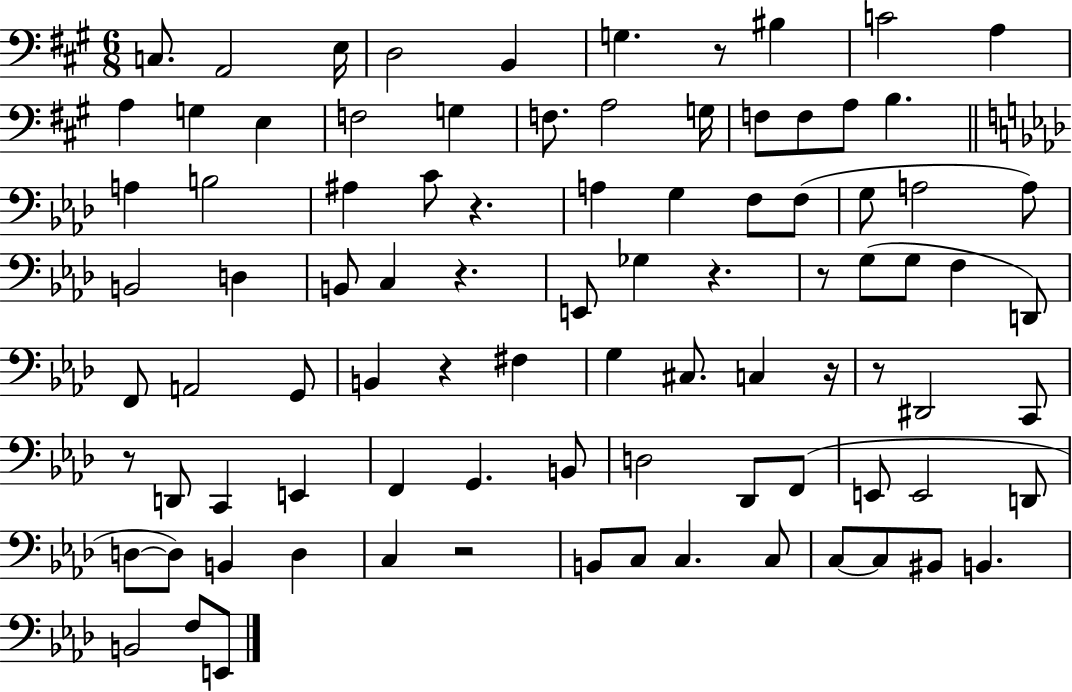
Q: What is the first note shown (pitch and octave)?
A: C3